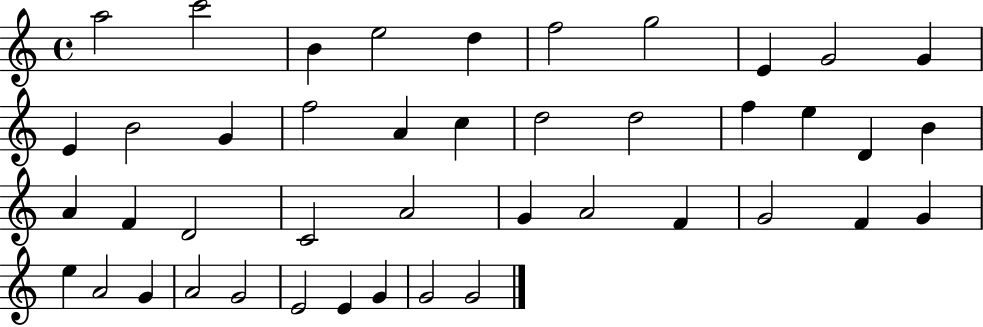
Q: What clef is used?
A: treble